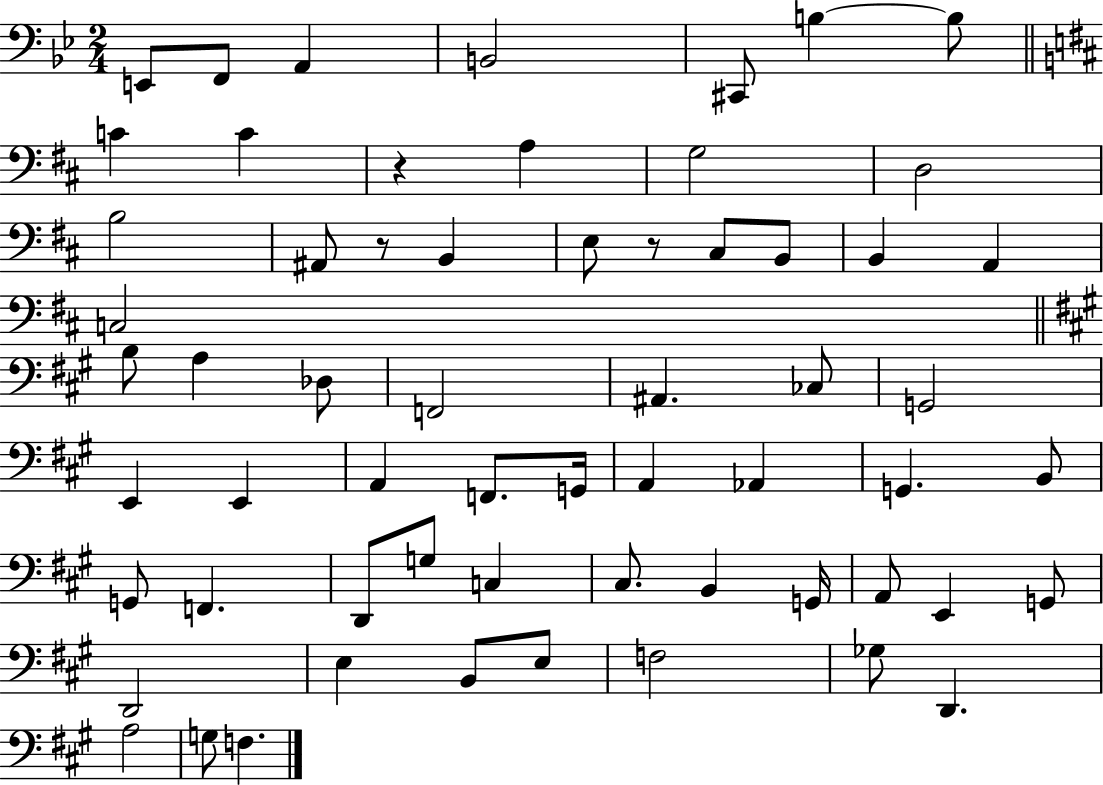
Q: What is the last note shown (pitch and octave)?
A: F3